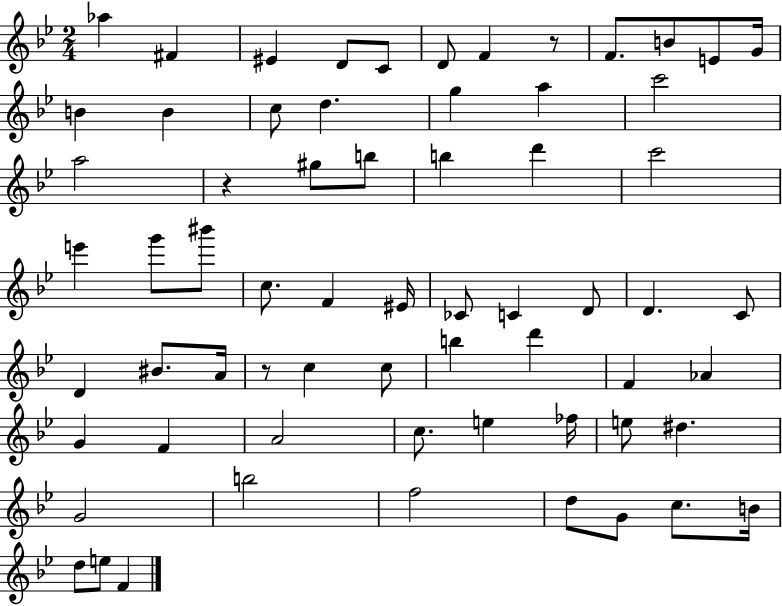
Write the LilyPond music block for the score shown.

{
  \clef treble
  \numericTimeSignature
  \time 2/4
  \key bes \major
  aes''4 fis'4 | eis'4 d'8 c'8 | d'8 f'4 r8 | f'8. b'8 e'8 g'16 | \break b'4 b'4 | c''8 d''4. | g''4 a''4 | c'''2 | \break a''2 | r4 gis''8 b''8 | b''4 d'''4 | c'''2 | \break e'''4 g'''8 bis'''8 | c''8. f'4 eis'16 | ces'8 c'4 d'8 | d'4. c'8 | \break d'4 bis'8. a'16 | r8 c''4 c''8 | b''4 d'''4 | f'4 aes'4 | \break g'4 f'4 | a'2 | c''8. e''4 fes''16 | e''8 dis''4. | \break g'2 | b''2 | f''2 | d''8 g'8 c''8. b'16 | \break d''8 e''8 f'4 | \bar "|."
}